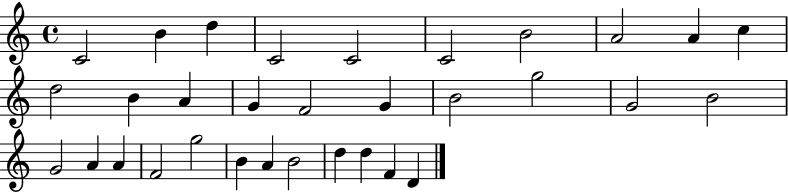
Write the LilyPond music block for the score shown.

{
  \clef treble
  \time 4/4
  \defaultTimeSignature
  \key c \major
  c'2 b'4 d''4 | c'2 c'2 | c'2 b'2 | a'2 a'4 c''4 | \break d''2 b'4 a'4 | g'4 f'2 g'4 | b'2 g''2 | g'2 b'2 | \break g'2 a'4 a'4 | f'2 g''2 | b'4 a'4 b'2 | d''4 d''4 f'4 d'4 | \break \bar "|."
}